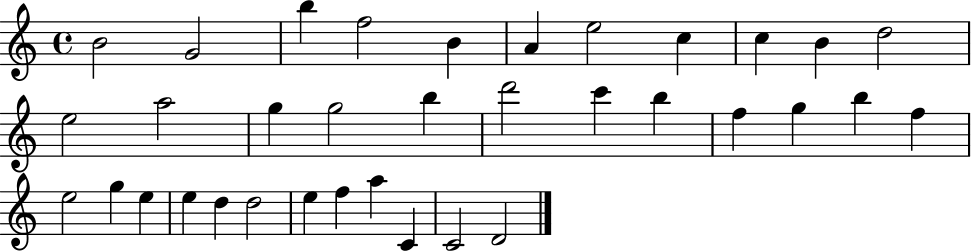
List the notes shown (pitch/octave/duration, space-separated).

B4/h G4/h B5/q F5/h B4/q A4/q E5/h C5/q C5/q B4/q D5/h E5/h A5/h G5/q G5/h B5/q D6/h C6/q B5/q F5/q G5/q B5/q F5/q E5/h G5/q E5/q E5/q D5/q D5/h E5/q F5/q A5/q C4/q C4/h D4/h